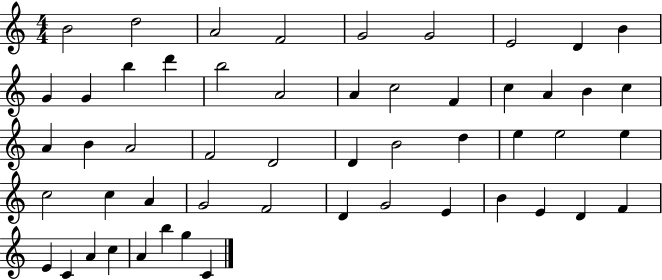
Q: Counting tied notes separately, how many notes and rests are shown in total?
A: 53